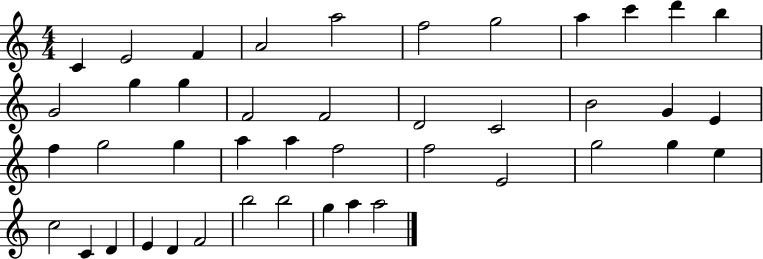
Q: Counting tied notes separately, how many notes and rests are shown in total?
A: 43